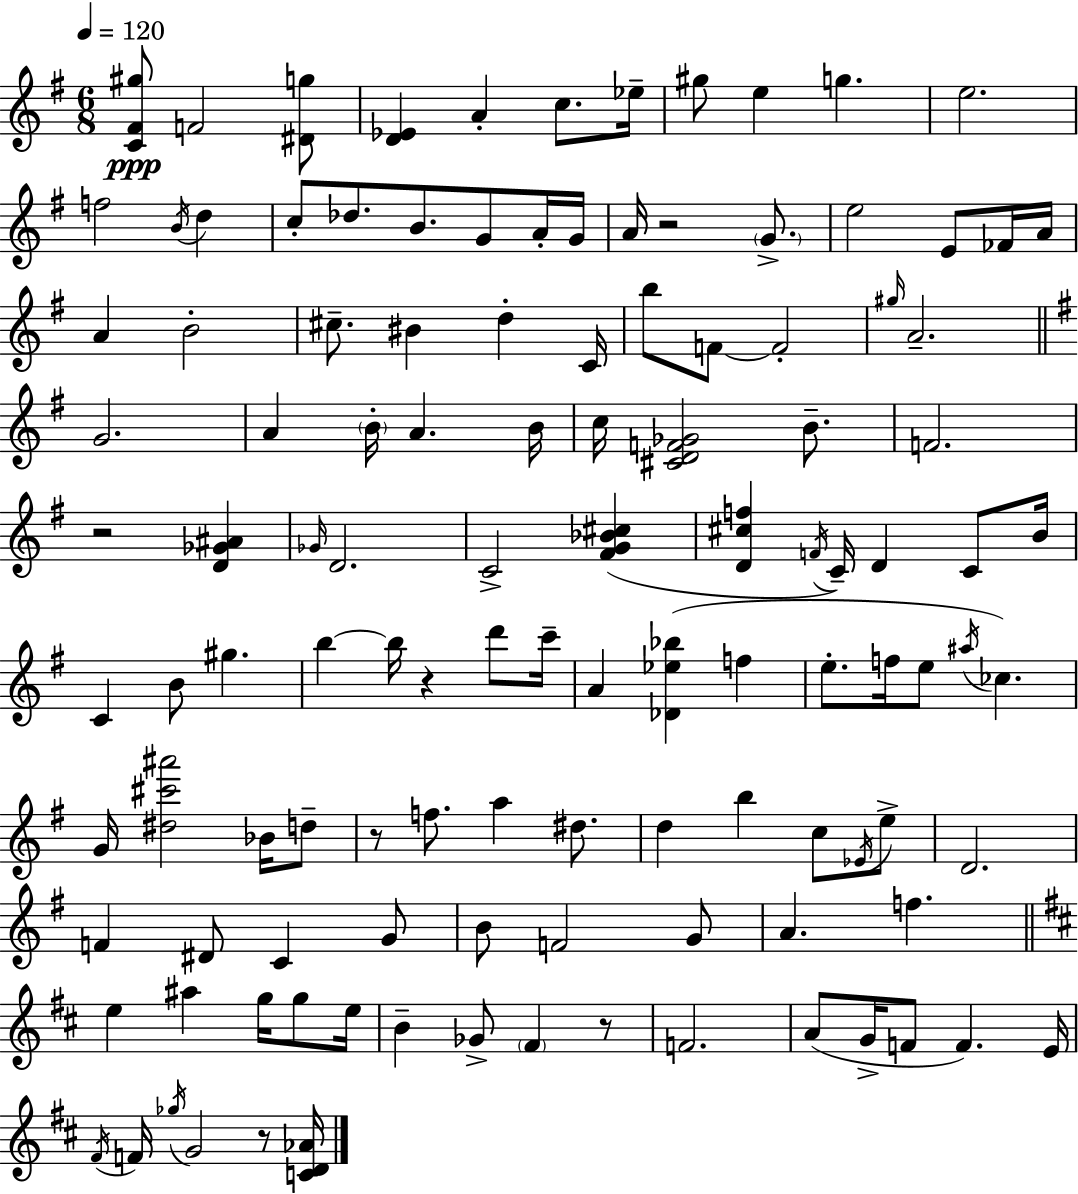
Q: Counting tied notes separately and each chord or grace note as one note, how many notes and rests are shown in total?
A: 119